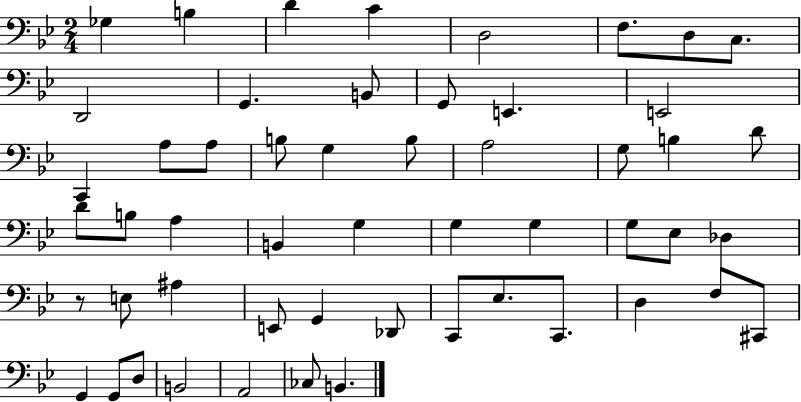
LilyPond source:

{
  \clef bass
  \numericTimeSignature
  \time 2/4
  \key bes \major
  ges4 b4 | d'4 c'4 | d2 | f8. d8 c8. | \break d,2 | g,4. b,8 | g,8 e,4. | e,2 | \break c,4 a8 a8 | b8 g4 b8 | a2 | g8 b4 d'8 | \break d'8 b8 a4 | b,4 g4 | g4 g4 | g8 ees8 des4 | \break r8 e8 ais4 | e,8 g,4 des,8 | c,8 ees8. c,8. | d4 f8 cis,8 | \break g,4 g,8 d8 | b,2 | a,2 | ces8 b,4. | \break \bar "|."
}